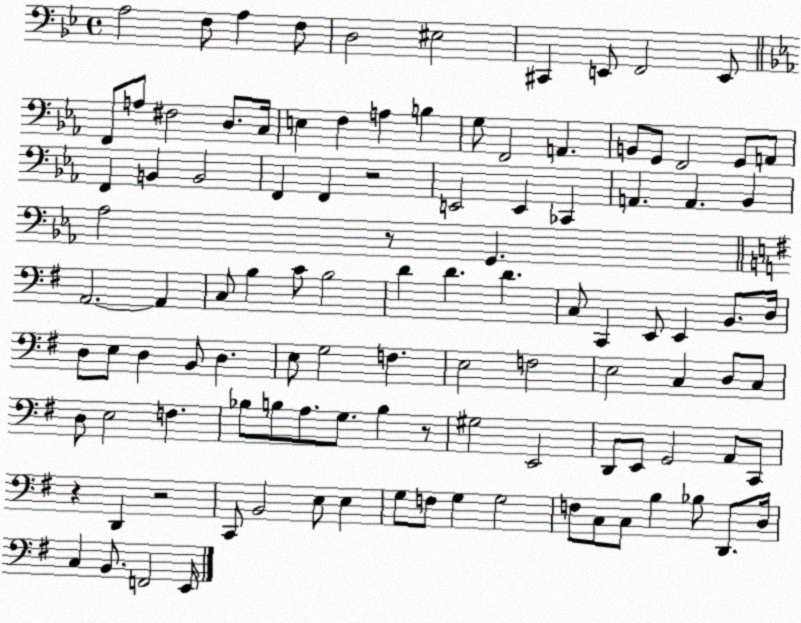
X:1
T:
M:C
L:1/8
K:Bb clef=bass
A,4 F, A,2 F, | D,4 ^E,4 | ^C,,2 =E,, F,,4 =E,, ||
K:Eb clef=bass
F,, =A, ^F,4 D,3/2 C,/2 | =E,2 F,2 =A,2 =B,2 | G, F,,4 =A,,3 | =B,, G,, F,,4 G,, =A,, |
F,,2 =B,,2 =B,,4 | F,,2 F,,2 z4 | =E,,4 =E,,2 _C,,2 | =A,,3 =A,,3 B,,2 |
A,4 z G,,3 ||
K:G clef=bass
A,,6- A,,2 | C, B,2 C B,4 | D2 D3 D3 | C, C,,2 E,, E,,2 B,,3/2 D,/2 |
D, E, D,2 B,, D,3 | E, G,4 =F,3 | E,4 =F,4 | E,4 C,2 D, C, |
D, E,4 =F,3 | _B, =B, A,3/2 G,3/2 =B,2 z | ^G,4 E,,4 | D,, E,, G,,4 A,, C,, |
z2 D,,2 z4 | C,, B,,4 E, E,2 | G, =F, G,2 G,4 | =F, C, C, B,2 _B, D,,3/2 D,/2 |
C,2 B,,3/2 =F,,4 E,,/2 |]